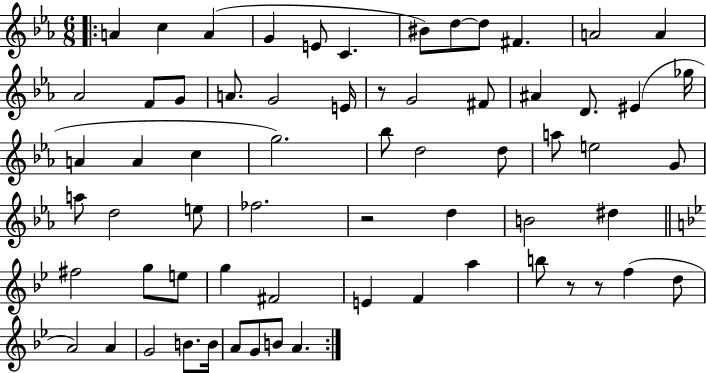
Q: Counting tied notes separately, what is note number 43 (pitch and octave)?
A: G5